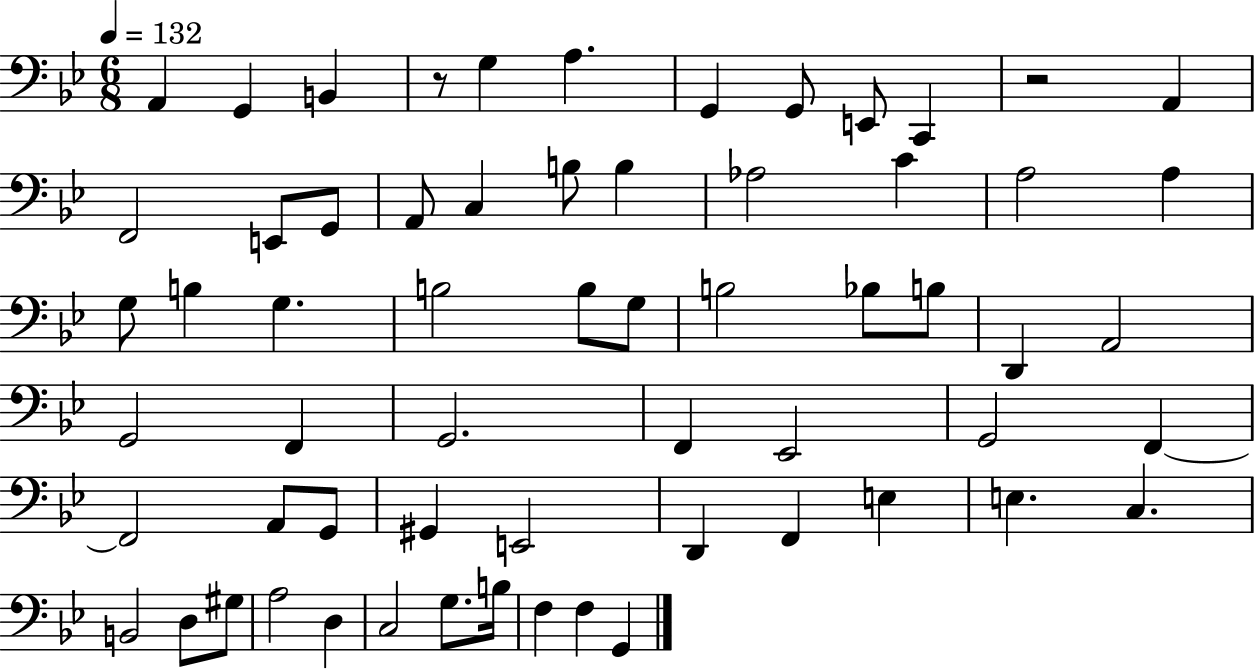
A2/q G2/q B2/q R/e G3/q A3/q. G2/q G2/e E2/e C2/q R/h A2/q F2/h E2/e G2/e A2/e C3/q B3/e B3/q Ab3/h C4/q A3/h A3/q G3/e B3/q G3/q. B3/h B3/e G3/e B3/h Bb3/e B3/e D2/q A2/h G2/h F2/q G2/h. F2/q Eb2/h G2/h F2/q F2/h A2/e G2/e G#2/q E2/h D2/q F2/q E3/q E3/q. C3/q. B2/h D3/e G#3/e A3/h D3/q C3/h G3/e. B3/s F3/q F3/q G2/q